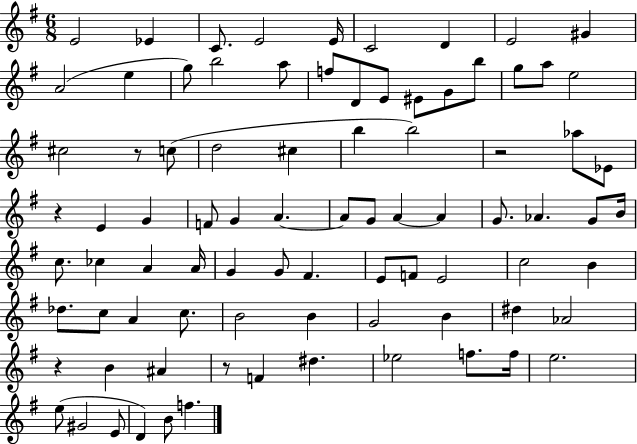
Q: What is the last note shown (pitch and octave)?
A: F5